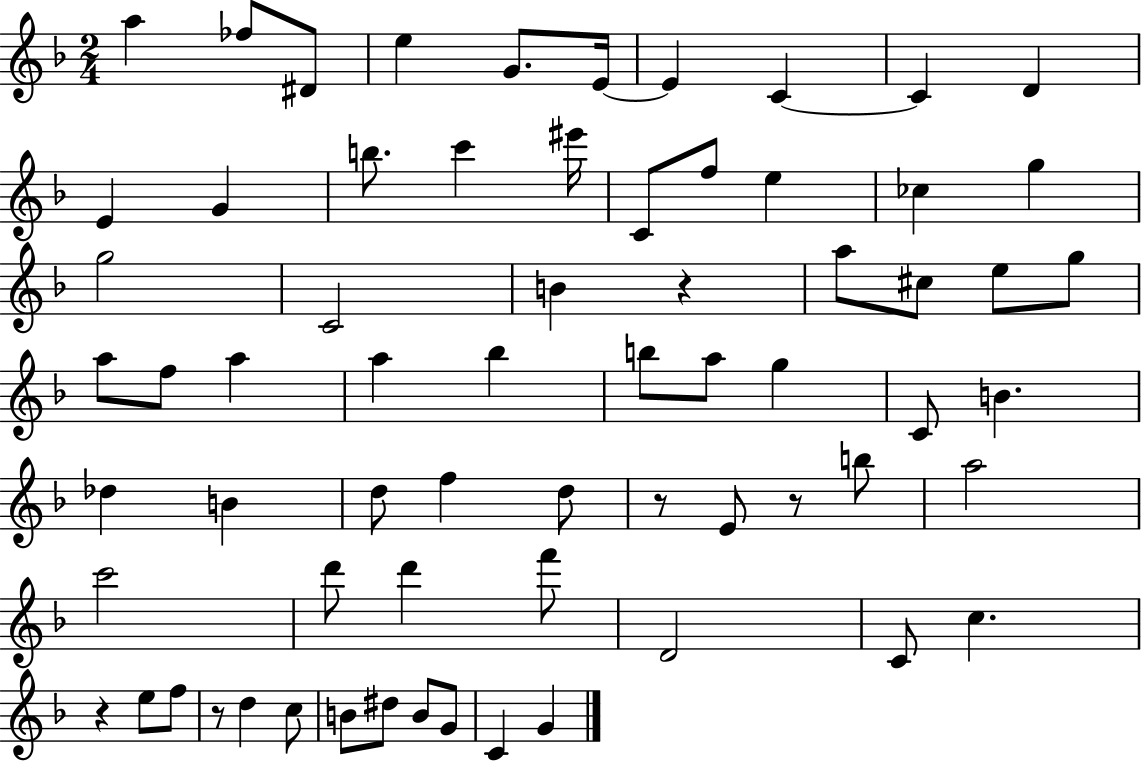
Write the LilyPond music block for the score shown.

{
  \clef treble
  \numericTimeSignature
  \time 2/4
  \key f \major
  a''4 fes''8 dis'8 | e''4 g'8. e'16~ | e'4 c'4~ | c'4 d'4 | \break e'4 g'4 | b''8. c'''4 eis'''16 | c'8 f''8 e''4 | ces''4 g''4 | \break g''2 | c'2 | b'4 r4 | a''8 cis''8 e''8 g''8 | \break a''8 f''8 a''4 | a''4 bes''4 | b''8 a''8 g''4 | c'8 b'4. | \break des''4 b'4 | d''8 f''4 d''8 | r8 e'8 r8 b''8 | a''2 | \break c'''2 | d'''8 d'''4 f'''8 | d'2 | c'8 c''4. | \break r4 e''8 f''8 | r8 d''4 c''8 | b'8 dis''8 b'8 g'8 | c'4 g'4 | \break \bar "|."
}